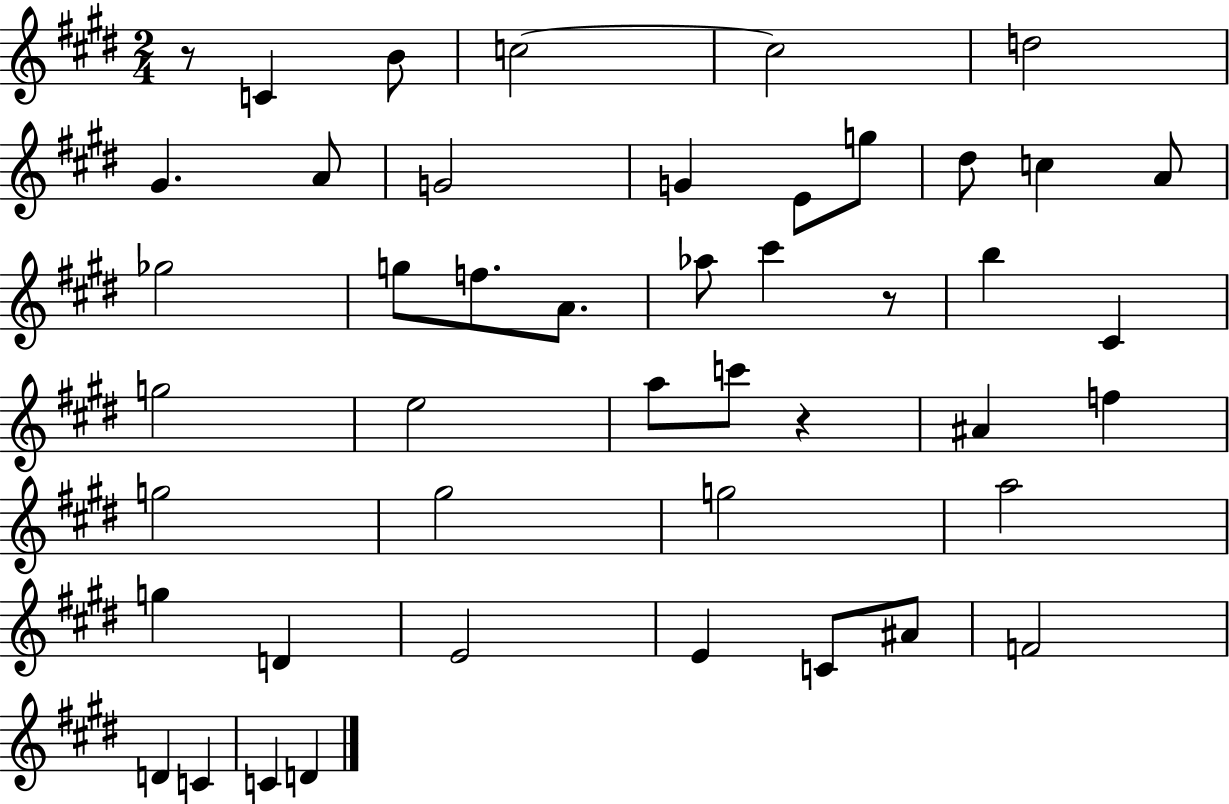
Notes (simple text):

R/e C4/q B4/e C5/h C5/h D5/h G#4/q. A4/e G4/h G4/q E4/e G5/e D#5/e C5/q A4/e Gb5/h G5/e F5/e. A4/e. Ab5/e C#6/q R/e B5/q C#4/q G5/h E5/h A5/e C6/e R/q A#4/q F5/q G5/h G#5/h G5/h A5/h G5/q D4/q E4/h E4/q C4/e A#4/e F4/h D4/q C4/q C4/q D4/q